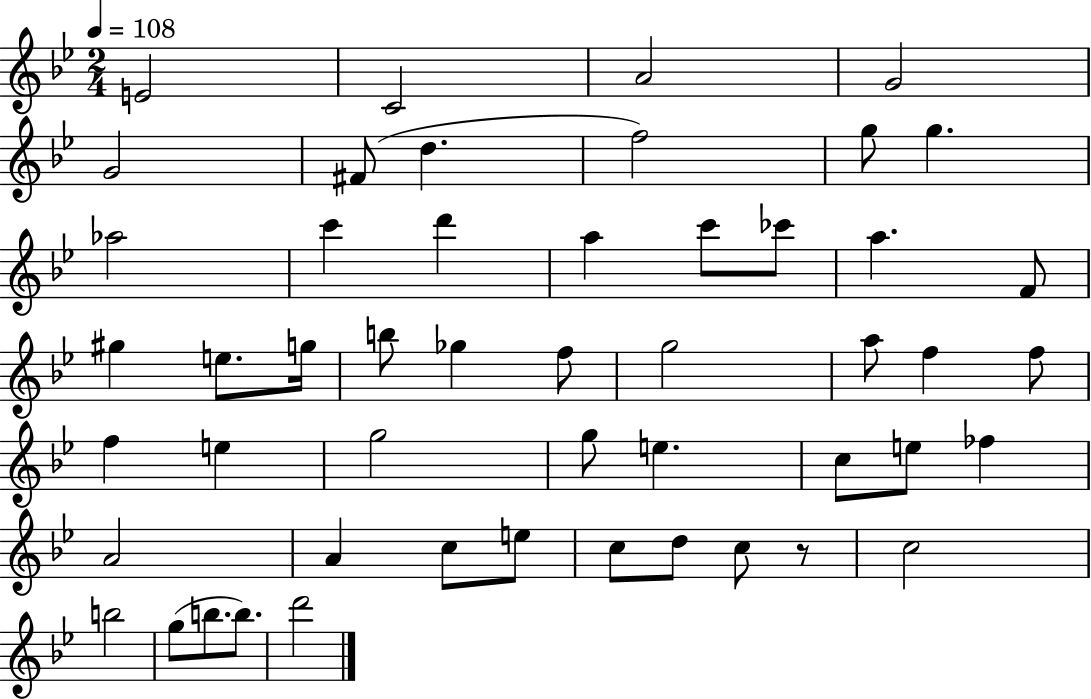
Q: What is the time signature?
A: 2/4